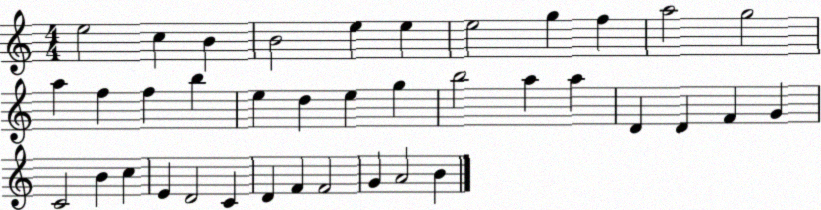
X:1
T:
M:4/4
L:1/8
K:C
e4 c2 B2 | B4 e2 e2 | e4 g2 f2 | a4 g4 |
a2 f2 f2 b2 | e2 d2 e2 g2 | b4 a2 a2 | D2 D2 F2 G2 |
C4 B2 c2 | E2 D4 C2 | D2 F2 F4 | G2 A4 B2 |]